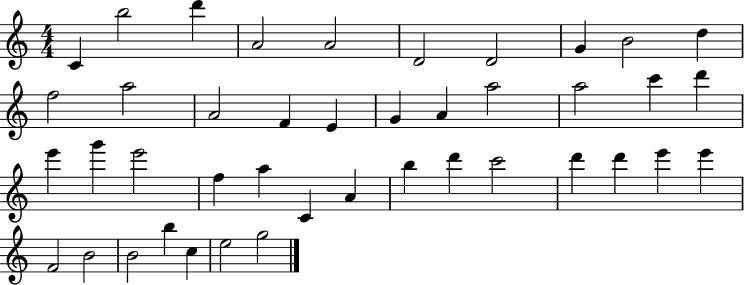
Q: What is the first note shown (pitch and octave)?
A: C4